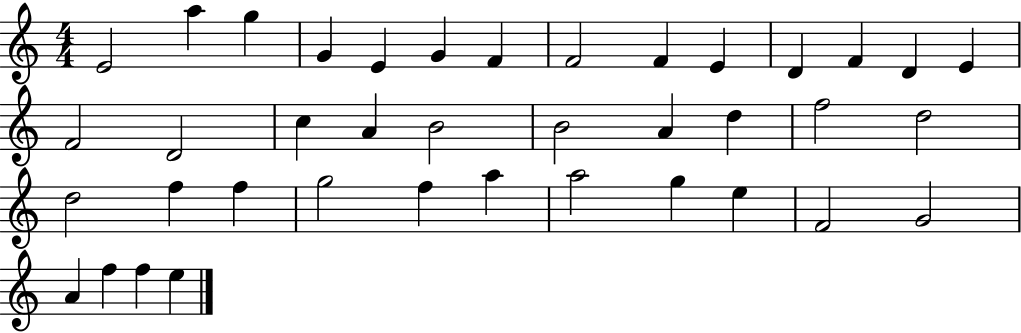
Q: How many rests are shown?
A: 0